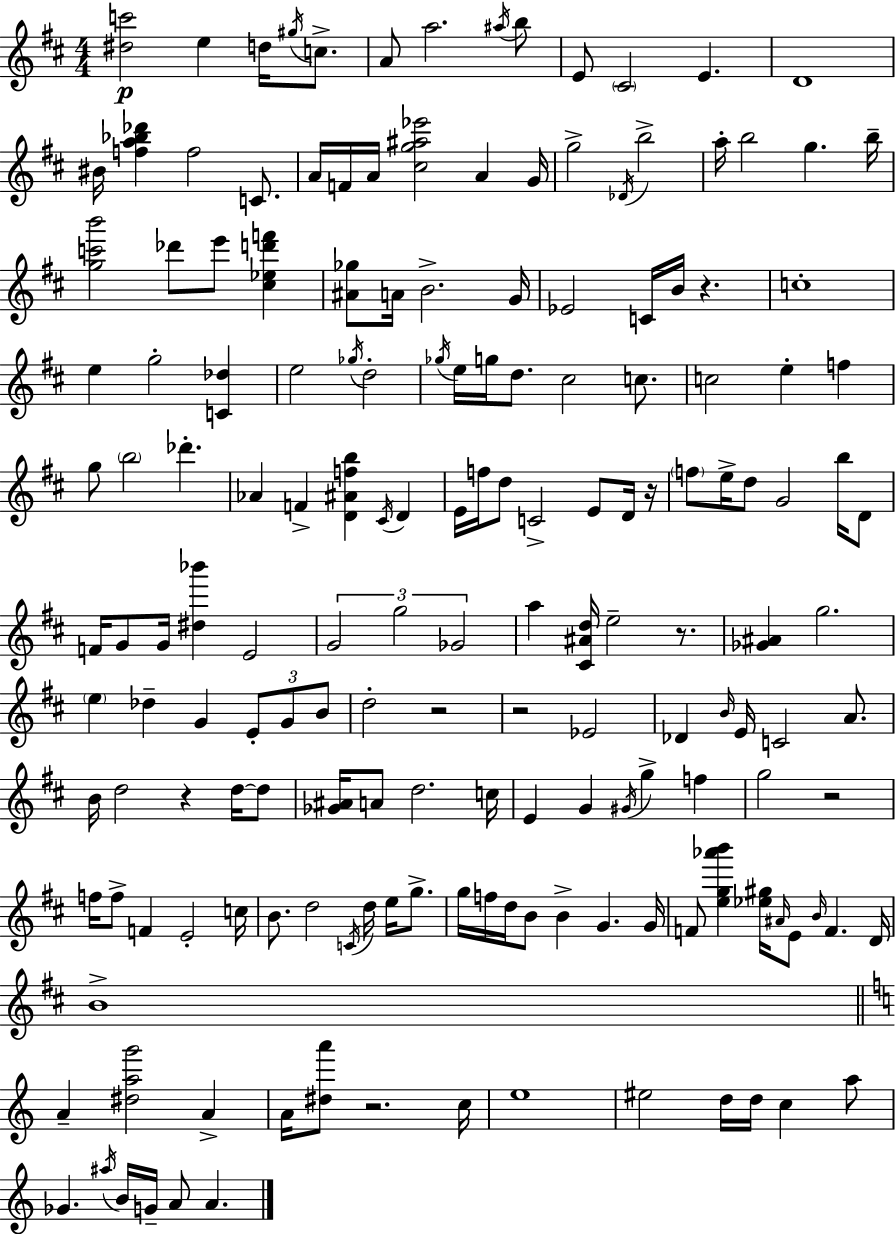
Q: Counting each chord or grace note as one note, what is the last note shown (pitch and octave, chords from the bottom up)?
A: A4